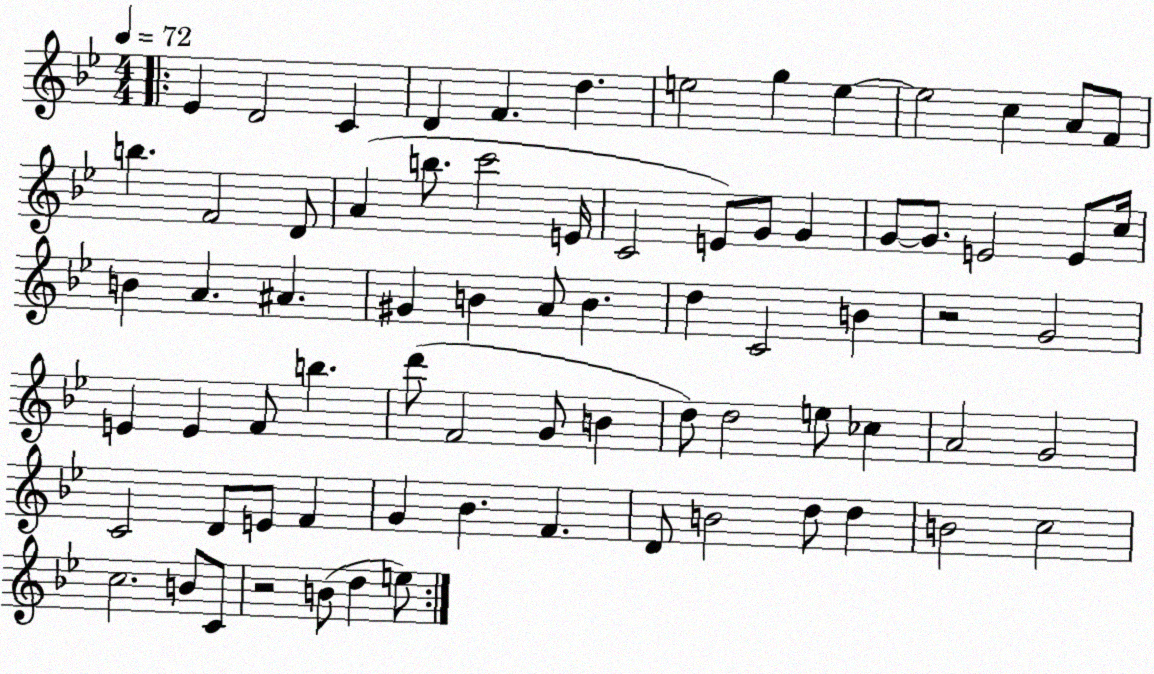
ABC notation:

X:1
T:
M:4/4
L:1/8
Q:1/4=72
K:Bb
|: E2 D4 C2 | D2 F3 d3 | =e4 g2 =e2- | =e4 c2 A F |
=b3 F4 D | (A2 =b3/2 c'4 =E/2 | C4 =E) G G2 | G- G3/2 =E4 =E c/2 |
=B2 A3 ^A3 | ^G2 =B2 A =B3 | d2 C4 =B2 | z4 G4 |
=E2 =E2 F =b3 | (d' F4 G =B2 | d) d4 =e _c2 | A4 G4 |
C4 D =E F2 | G2 B3 F3 | D =B4 d d2 | =B4 c4 |
c6 =B C | z4 (=B d2 =e) :|